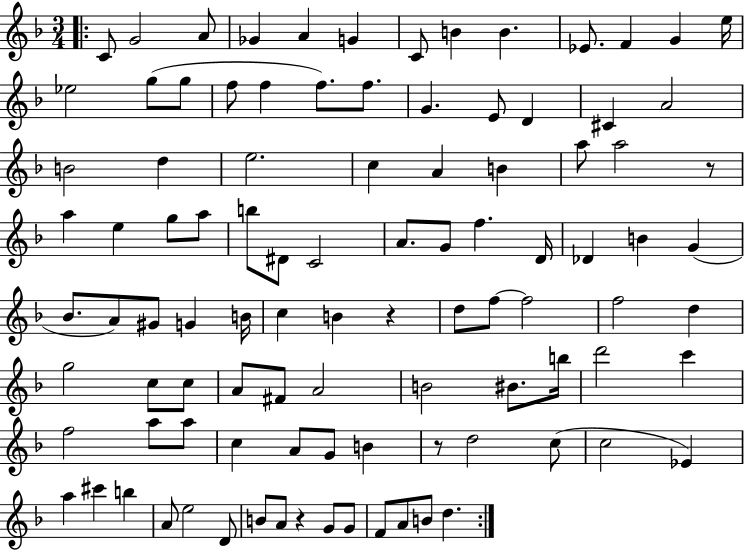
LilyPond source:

{
  \clef treble
  \numericTimeSignature
  \time 3/4
  \key f \major
  \repeat volta 2 { \bar ".|:" c'8 g'2 a'8 | ges'4 a'4 g'4 | c'8 b'4 b'4. | ees'8. f'4 g'4 e''16 | \break ees''2 g''8( g''8 | f''8 f''4 f''8.) f''8. | g'4. e'8 d'4 | cis'4 a'2 | \break b'2 d''4 | e''2. | c''4 a'4 b'4 | a''8 a''2 r8 | \break a''4 e''4 g''8 a''8 | b''8 dis'8 c'2 | a'8. g'8 f''4. d'16 | des'4 b'4 g'4( | \break bes'8. a'8) gis'8 g'4 b'16 | c''4 b'4 r4 | d''8 f''8~ f''2 | f''2 d''4 | \break g''2 c''8 c''8 | a'8 fis'8 a'2 | b'2 bis'8. b''16 | d'''2 c'''4 | \break f''2 a''8 a''8 | c''4 a'8 g'8 b'4 | r8 d''2 c''8( | c''2 ees'4) | \break a''4 cis'''4 b''4 | a'8 e''2 d'8 | b'8 a'8 r4 g'8 g'8 | f'8 a'8 b'8 d''4. | \break }
}